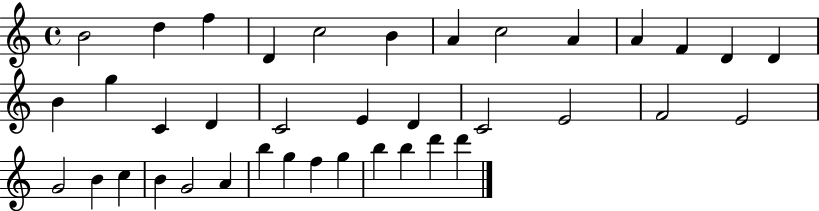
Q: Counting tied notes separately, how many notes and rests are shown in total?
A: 38